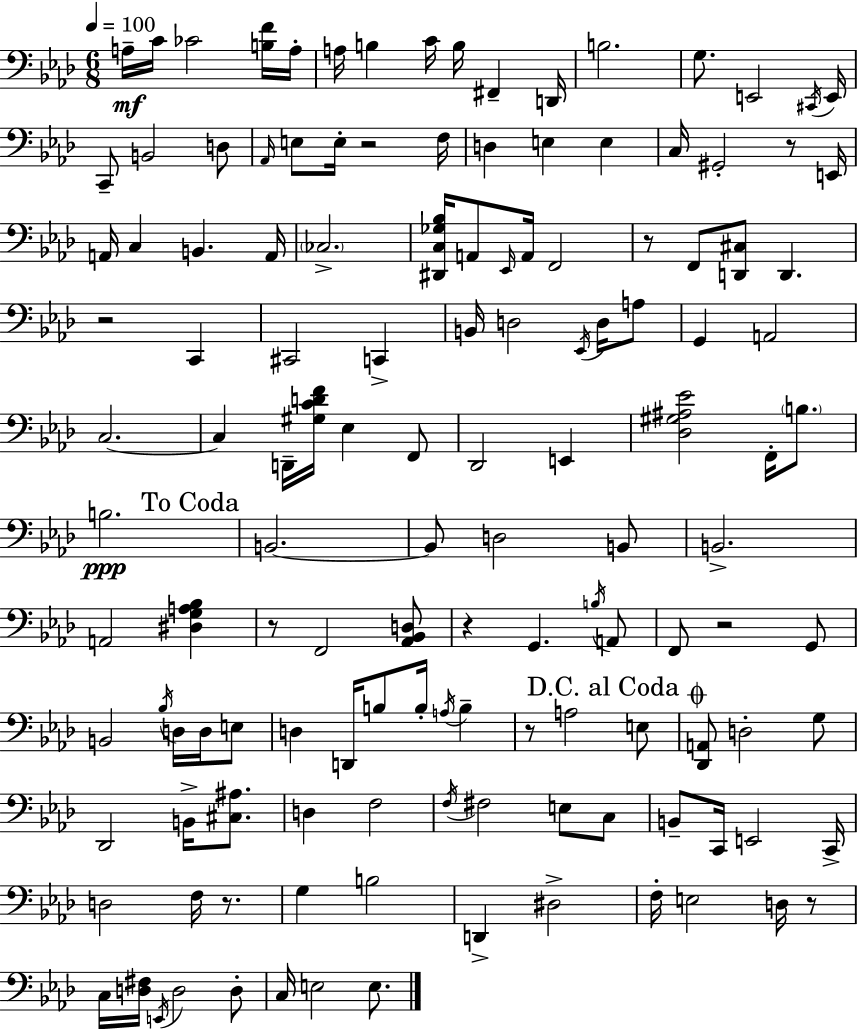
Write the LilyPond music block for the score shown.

{
  \clef bass
  \numericTimeSignature
  \time 6/8
  \key aes \major
  \tempo 4 = 100
  a16--\mf c'16 ces'2 <b f'>16 a16-. | a16 b4 c'16 b16 fis,4-- d,16 | b2. | g8. e,2 \acciaccatura { cis,16 } e,16 | \break c,8-- b,2 d8 | \grace { aes,16 } e8 e16-. r2 f16 | d4 e4 e4 | c16 gis,2-. r8 e,16 | \break a,16 c4 b,4. a,16 | \parenthesize ces2.-> | <dis, c ges bes>16 a,8 \grace { ees,16 } a,16 f,2 | r8 f,8 <d, cis>8 d,4. | \break r2 c,4 | cis,2 c,4-> | b,16 d2 \acciaccatura { ees,16 } d16 a8 | g,4 a,2 | \break c2.~ | c4 d,16-- <gis c' d' f'>16 ees4 f,8 | des,2 e,4 | <des gis ais ees'>2 f,16-. \parenthesize b8. | \break b2.\ppp | \once \override Score.RehearsalMark.break-visibility = #begin-of-line-invisible \once \override Score.RehearsalMark.self-alignment-X = #RIGHT \mark "To Coda" b,2.~ | b,8 d2 b,8 | b,2.-> | \break a,2 <dis g a bes>4 | r8 f,2 <aes, bes, d>8 | r4 g,4. \acciaccatura { b16 } a,8 | f,8 r2 g,8 | \break b,2 \acciaccatura { bes16 } d16 d16 e8 | d4 d,16 b8 b16-. \acciaccatura { a16 } b4-- | r8 a2 e8 | \once \override Score.RehearsalMark.break-visibility = #begin-of-line-invisible \once \override Score.RehearsalMark.self-alignment-X = #RIGHT \mark "D.C. al Coda" <>^\markup { \musicglyph "scripts.coda" } <des, a,>8 d2-. g8 | \break des,2 b,16-> <cis ais>8. | d4 f2 | \acciaccatura { f16 } fis2 e8 c8 | b,8-- c,16 e,2 c,16-> | \break d2 f16 r8. | g4 b2 | d,4-> dis2-> | f16-. e2 d16 r8 | \break c16 <d fis>16 \acciaccatura { e,16 } d2 d8-. | c16 e2 e8. | \bar "|."
}